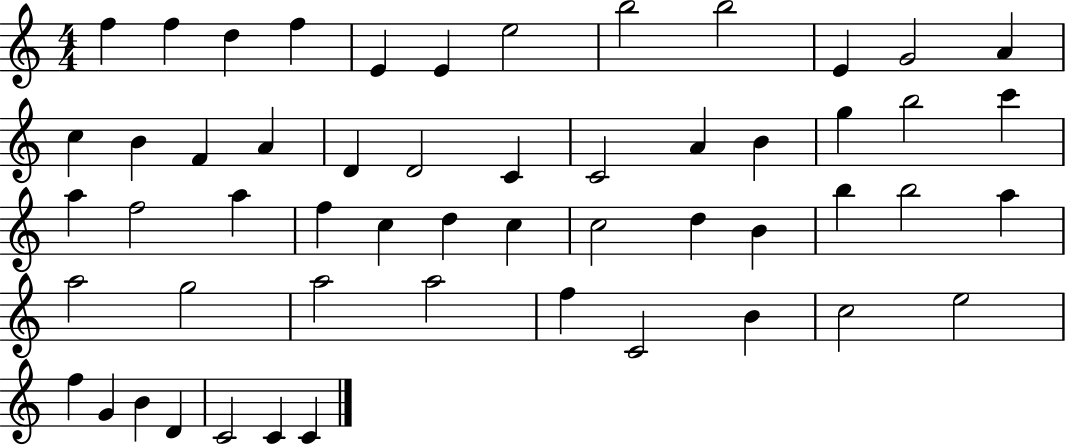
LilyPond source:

{
  \clef treble
  \numericTimeSignature
  \time 4/4
  \key c \major
  f''4 f''4 d''4 f''4 | e'4 e'4 e''2 | b''2 b''2 | e'4 g'2 a'4 | \break c''4 b'4 f'4 a'4 | d'4 d'2 c'4 | c'2 a'4 b'4 | g''4 b''2 c'''4 | \break a''4 f''2 a''4 | f''4 c''4 d''4 c''4 | c''2 d''4 b'4 | b''4 b''2 a''4 | \break a''2 g''2 | a''2 a''2 | f''4 c'2 b'4 | c''2 e''2 | \break f''4 g'4 b'4 d'4 | c'2 c'4 c'4 | \bar "|."
}